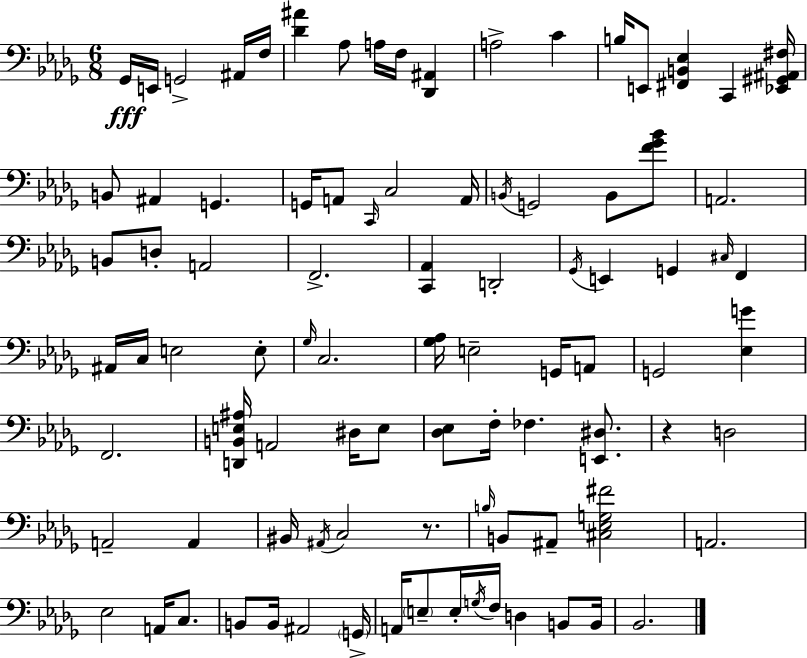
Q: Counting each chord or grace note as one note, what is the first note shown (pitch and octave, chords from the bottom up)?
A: Gb2